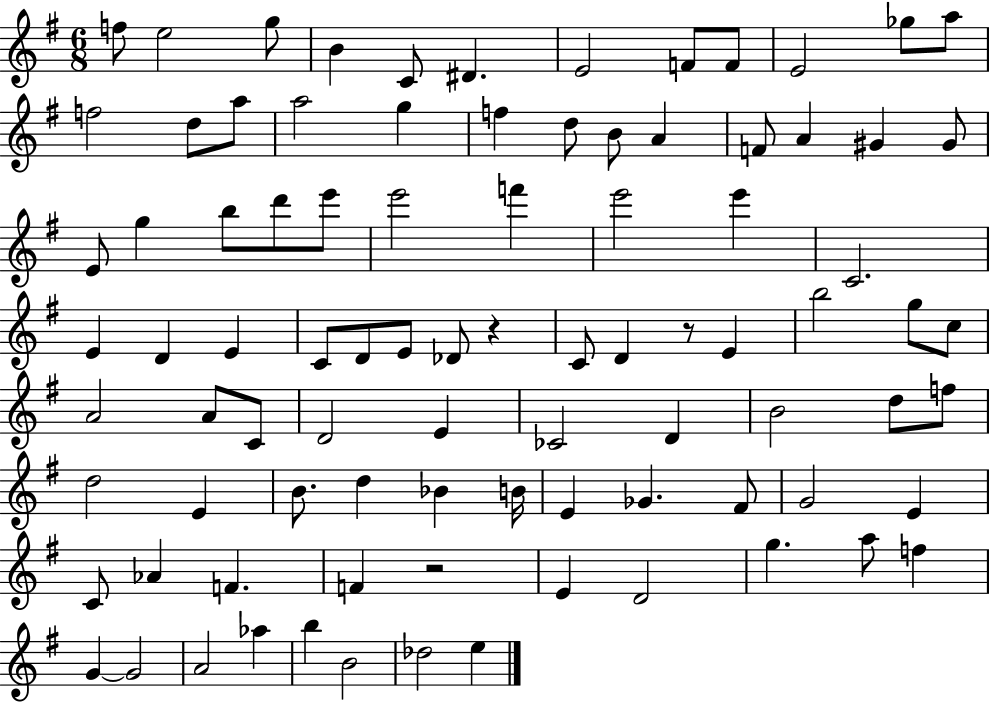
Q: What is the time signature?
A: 6/8